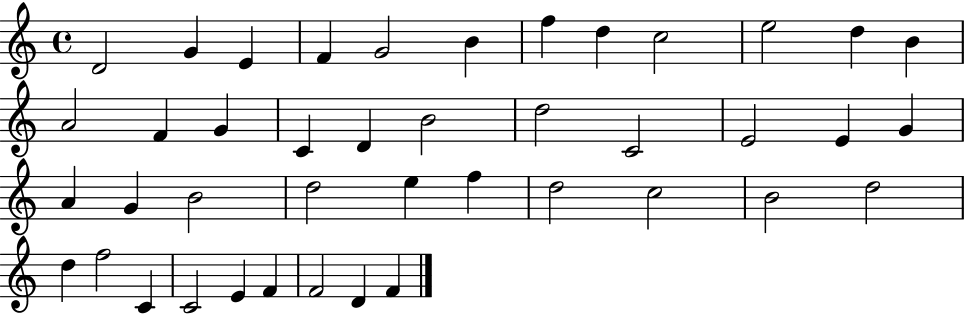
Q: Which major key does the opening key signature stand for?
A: C major